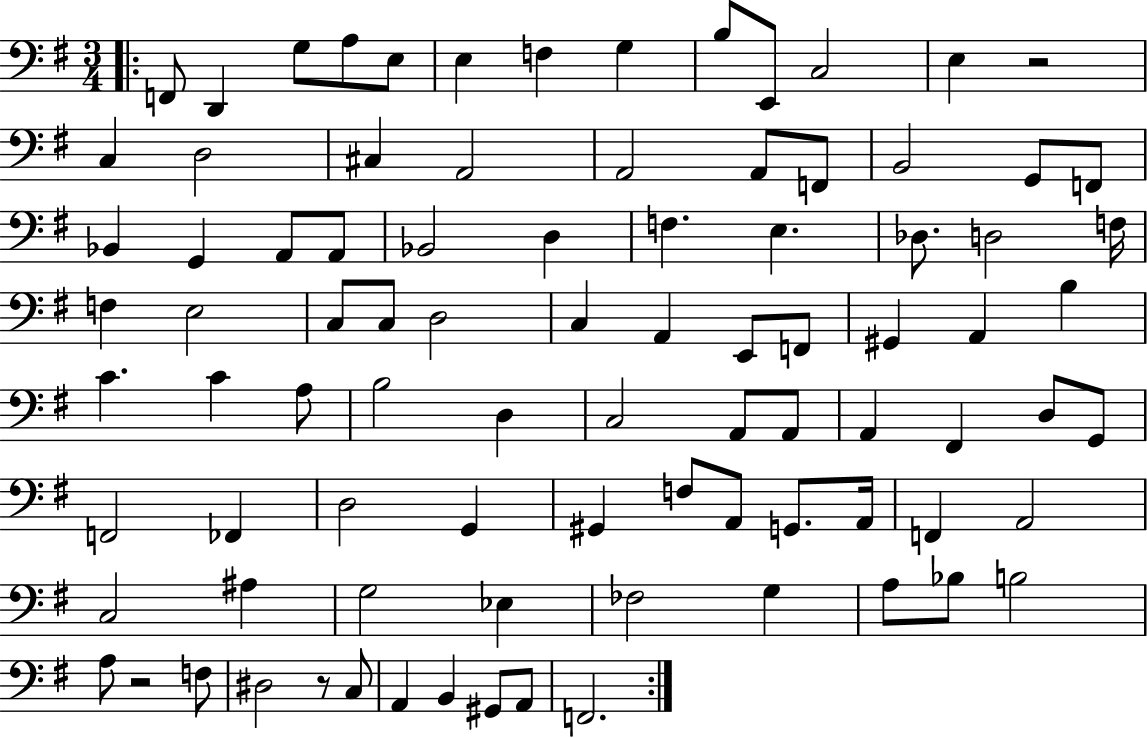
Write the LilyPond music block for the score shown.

{
  \clef bass
  \numericTimeSignature
  \time 3/4
  \key g \major
  \repeat volta 2 { \bar ".|:" f,8 d,4 g8 a8 e8 | e4 f4 g4 | b8 e,8 c2 | e4 r2 | \break c4 d2 | cis4 a,2 | a,2 a,8 f,8 | b,2 g,8 f,8 | \break bes,4 g,4 a,8 a,8 | bes,2 d4 | f4. e4. | des8. d2 f16 | \break f4 e2 | c8 c8 d2 | c4 a,4 e,8 f,8 | gis,4 a,4 b4 | \break c'4. c'4 a8 | b2 d4 | c2 a,8 a,8 | a,4 fis,4 d8 g,8 | \break f,2 fes,4 | d2 g,4 | gis,4 f8 a,8 g,8. a,16 | f,4 a,2 | \break c2 ais4 | g2 ees4 | fes2 g4 | a8 bes8 b2 | \break a8 r2 f8 | dis2 r8 c8 | a,4 b,4 gis,8 a,8 | f,2. | \break }
}